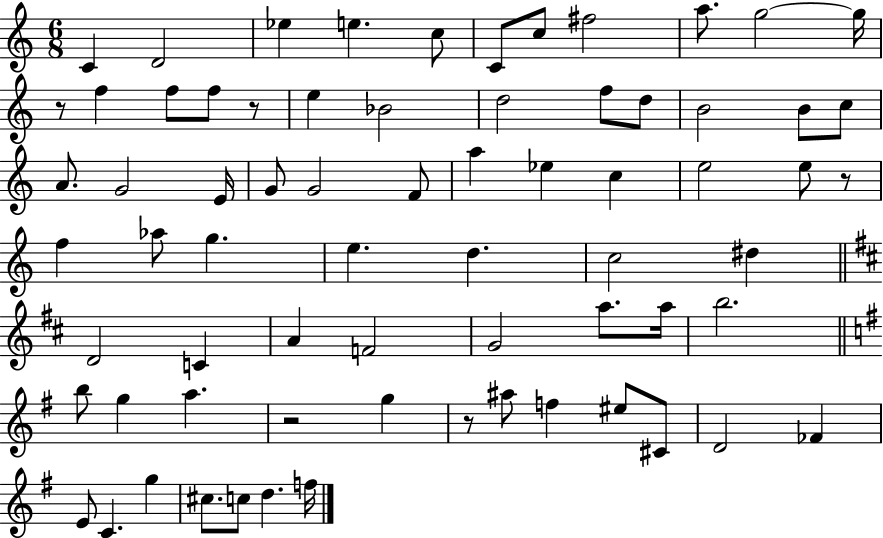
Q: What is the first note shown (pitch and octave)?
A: C4